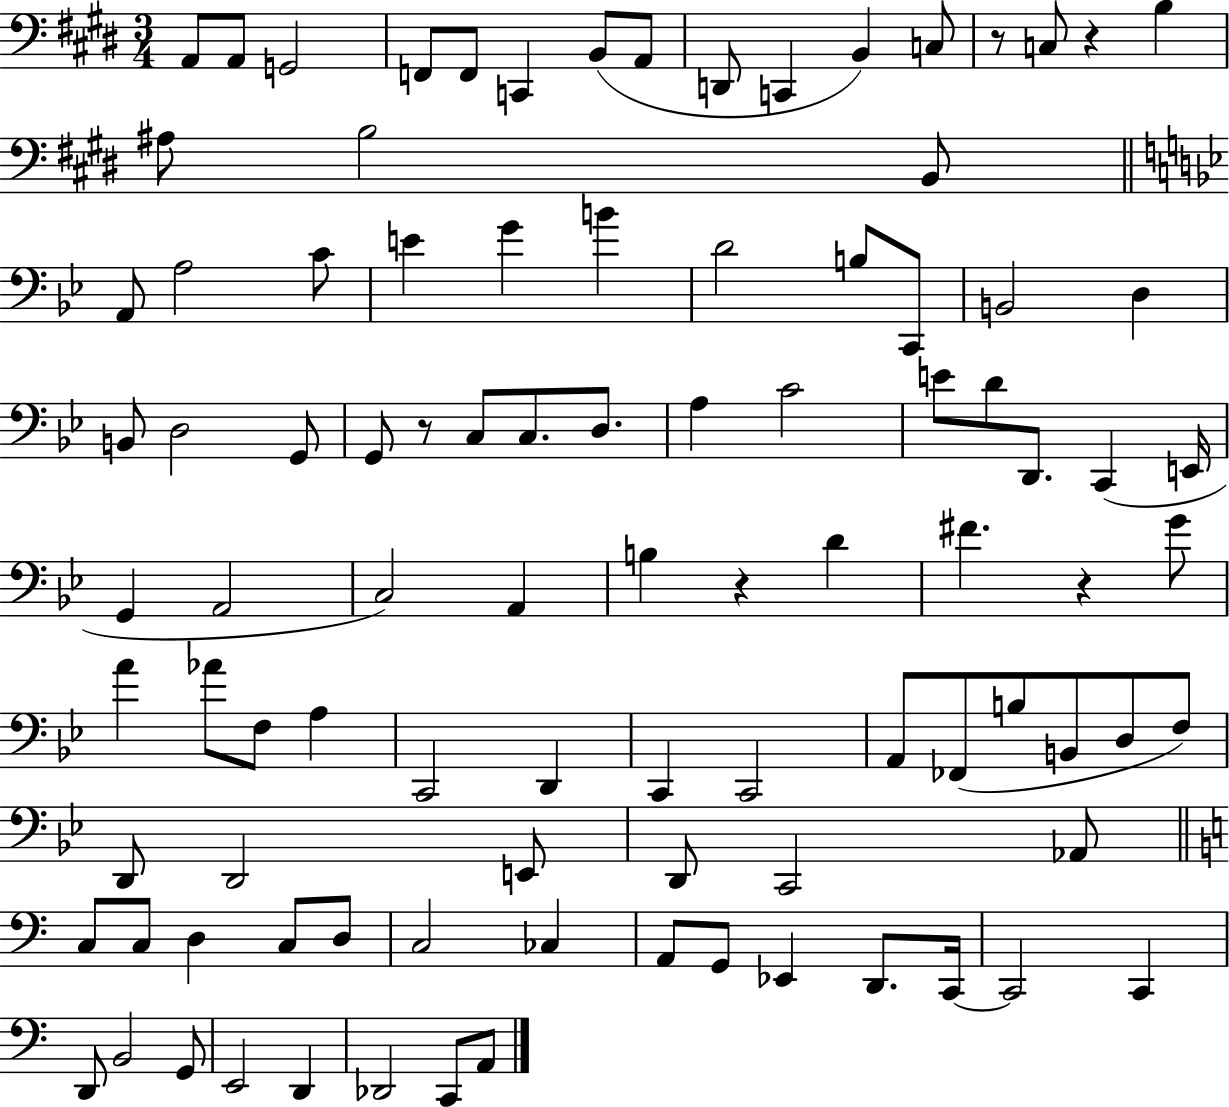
X:1
T:
M:3/4
L:1/8
K:E clef=bass
A,, A,, =G,,4 | =F,, =F,, =C,,2 (B,, A,, | =D,, =C,,2 B,,2) =C, | z =C, z2 B,2 |
^A, B,4 B,, ||
K:Gm clef=bass
A,, A,4 C | =E2 G2 =B2 | D4 =B, C,, | =B,,4 D,2 |
=B,, D,4 G,, | G,, z C, C,3/2 D,3/2 | A,2 C4 | =E D D,,3/2 (C,,2 =E,,/2 |
G,,2 A,,4 | C,4) A,,2 | =B,2 z2 D2 | ^F3 z2 G |
A2 _A F, =A,2 | C,,4 D,,2 | C,,2 C,,4 | A,, (_F,, =B, =B,, D, =F,) |
D,, D,,4 =E,, | D,, C,,4 _A,, ||
K:C clef=bass
C, C, D,2 C, D, | C,4 _C,2 | A,, G,, _E,,2 D,,3/2 C,,/2- | C,,4 C,,2 |
D,, B,,4 G,, | E,,4 D,,2 | _D,,4 C,, A,, |]